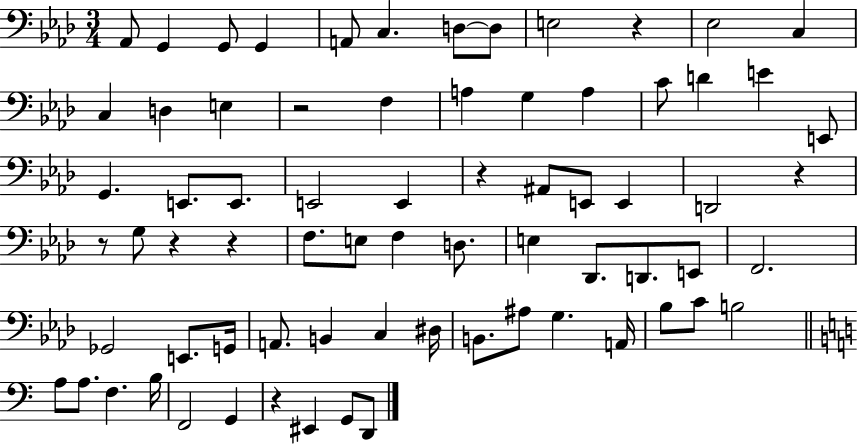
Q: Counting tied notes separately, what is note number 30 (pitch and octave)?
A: E2